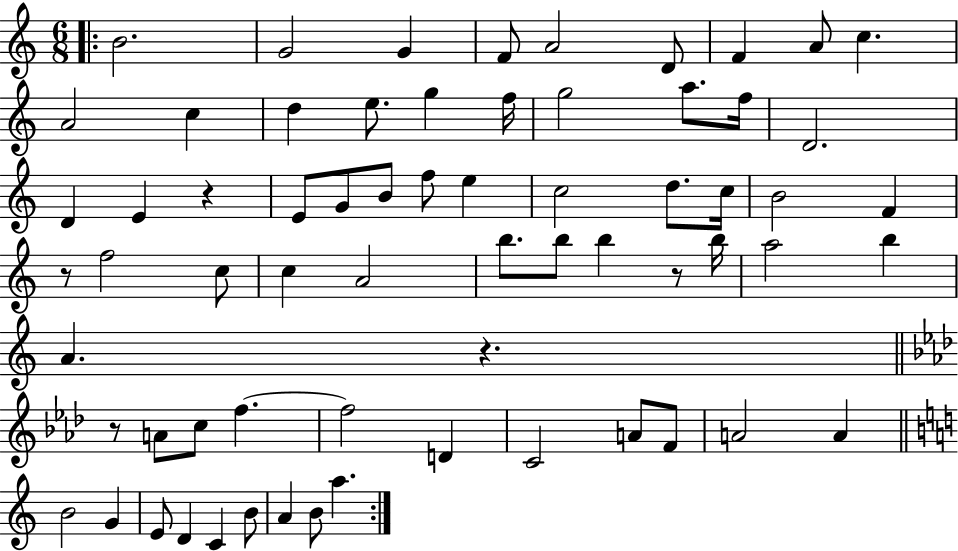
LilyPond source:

{
  \clef treble
  \numericTimeSignature
  \time 6/8
  \key c \major
  \repeat volta 2 { \bar ".|:" b'2. | g'2 g'4 | f'8 a'2 d'8 | f'4 a'8 c''4. | \break a'2 c''4 | d''4 e''8. g''4 f''16 | g''2 a''8. f''16 | d'2. | \break d'4 e'4 r4 | e'8 g'8 b'8 f''8 e''4 | c''2 d''8. c''16 | b'2 f'4 | \break r8 f''2 c''8 | c''4 a'2 | b''8. b''8 b''4 r8 b''16 | a''2 b''4 | \break a'4. r4. | \bar "||" \break \key aes \major r8 a'8 c''8 f''4.~ | f''2 d'4 | c'2 a'8 f'8 | a'2 a'4 | \break \bar "||" \break \key c \major b'2 g'4 | e'8 d'4 c'4 b'8 | a'4 b'8 a''4. | }
}